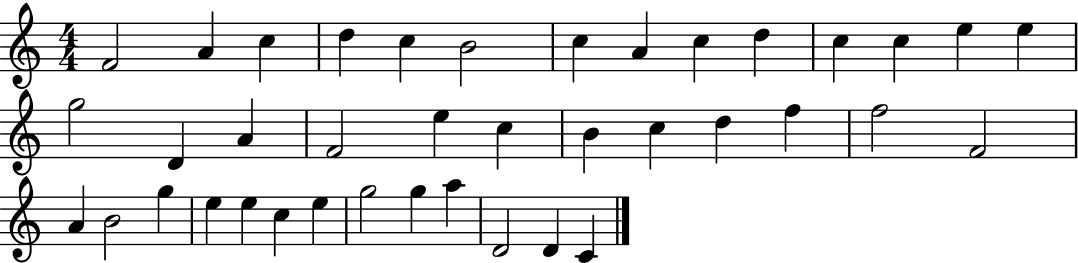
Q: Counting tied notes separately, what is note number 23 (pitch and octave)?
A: D5